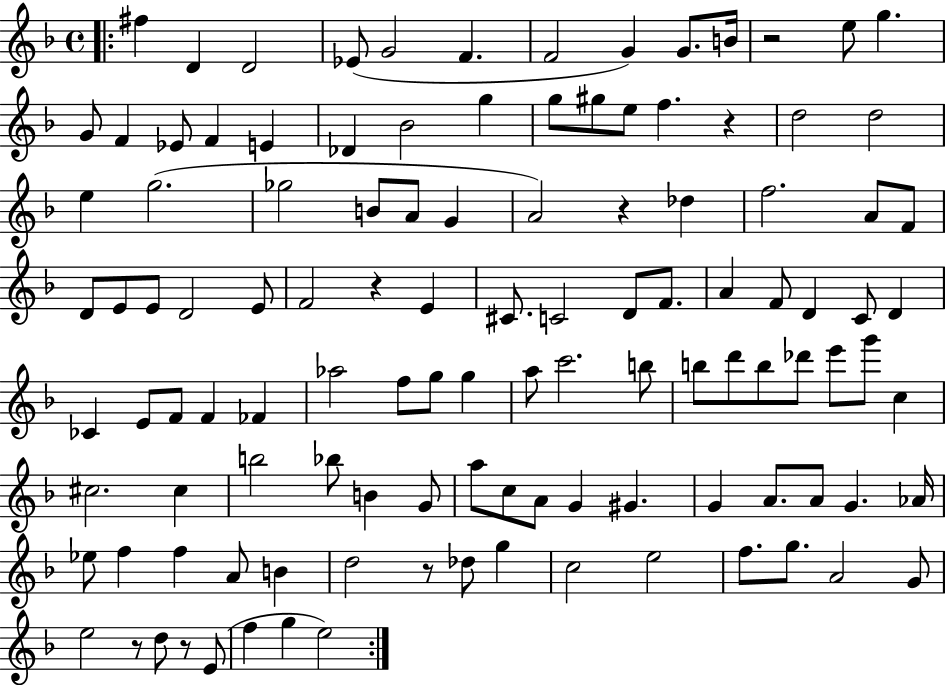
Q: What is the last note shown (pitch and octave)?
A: E5